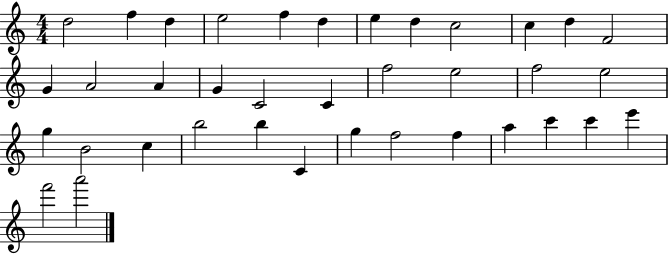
D5/h F5/q D5/q E5/h F5/q D5/q E5/q D5/q C5/h C5/q D5/q F4/h G4/q A4/h A4/q G4/q C4/h C4/q F5/h E5/h F5/h E5/h G5/q B4/h C5/q B5/h B5/q C4/q G5/q F5/h F5/q A5/q C6/q C6/q E6/q F6/h A6/h